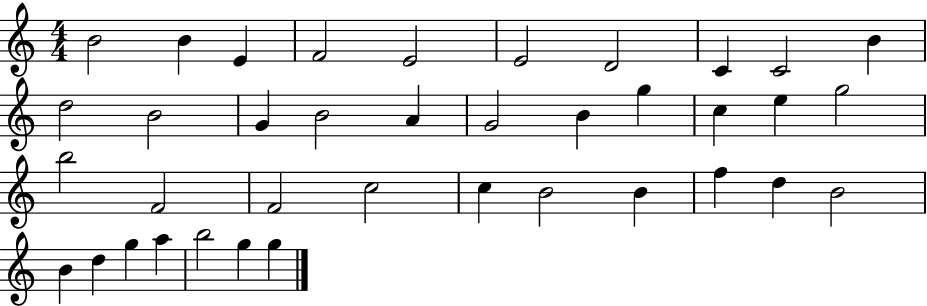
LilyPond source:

{
  \clef treble
  \numericTimeSignature
  \time 4/4
  \key c \major
  b'2 b'4 e'4 | f'2 e'2 | e'2 d'2 | c'4 c'2 b'4 | \break d''2 b'2 | g'4 b'2 a'4 | g'2 b'4 g''4 | c''4 e''4 g''2 | \break b''2 f'2 | f'2 c''2 | c''4 b'2 b'4 | f''4 d''4 b'2 | \break b'4 d''4 g''4 a''4 | b''2 g''4 g''4 | \bar "|."
}